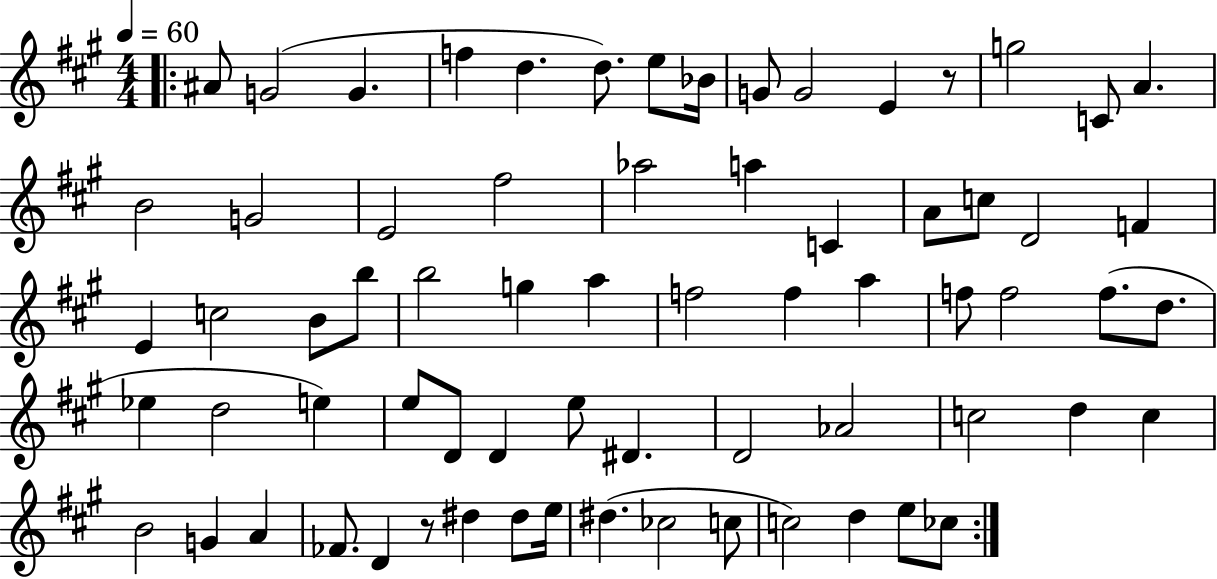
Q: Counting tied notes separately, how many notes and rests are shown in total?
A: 69